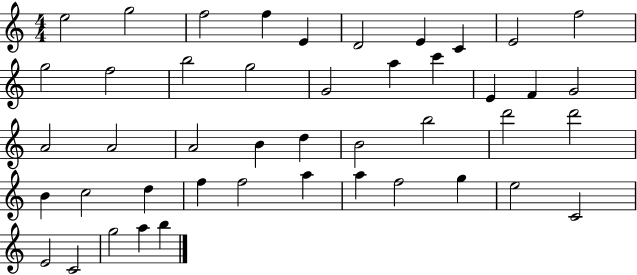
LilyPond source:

{
  \clef treble
  \numericTimeSignature
  \time 4/4
  \key c \major
  e''2 g''2 | f''2 f''4 e'4 | d'2 e'4 c'4 | e'2 f''2 | \break g''2 f''2 | b''2 g''2 | g'2 a''4 c'''4 | e'4 f'4 g'2 | \break a'2 a'2 | a'2 b'4 d''4 | b'2 b''2 | d'''2 d'''2 | \break b'4 c''2 d''4 | f''4 f''2 a''4 | a''4 f''2 g''4 | e''2 c'2 | \break e'2 c'2 | g''2 a''4 b''4 | \bar "|."
}